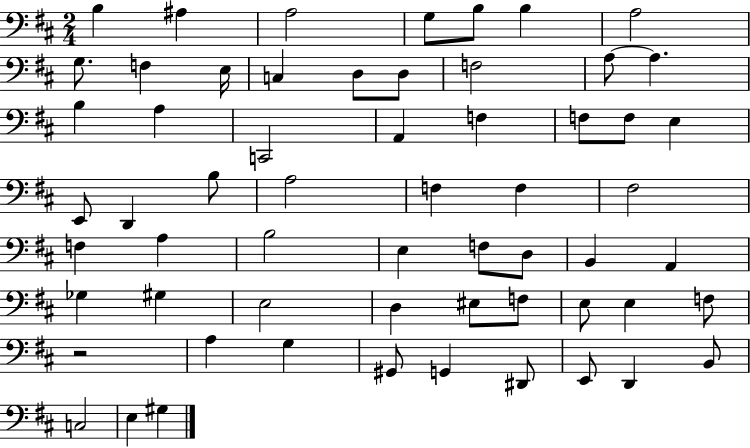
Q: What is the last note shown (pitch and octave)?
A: G#3